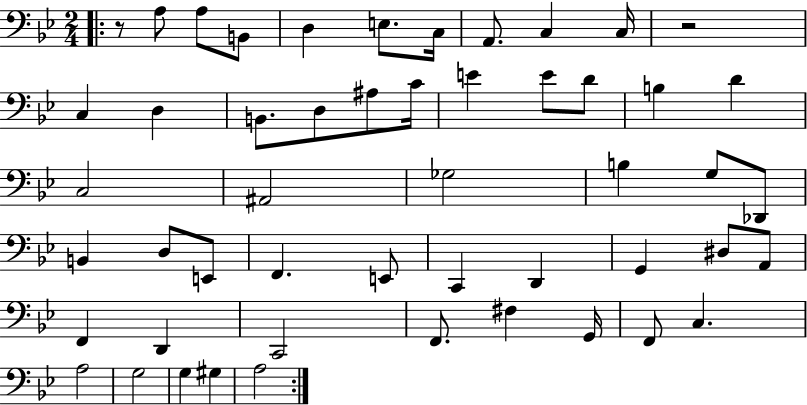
X:1
T:
M:2/4
L:1/8
K:Bb clef=bass
|: z A, A, =B,, | D,2 =E,3/2 C,/2 | A,,3/2 C,2 C,/2 | z4 |
C,2 D,2 | =B,,3/2 D, ^A, C/2 | =E2 =E D | =B,2 D2 |
C,4 | ^A,,4 | _G,4 | =B,2 G, _D,, |
=B,,2 D, =E,, | F,,3 =E,, | C,,2 D,,2 | G,,2 ^D, A,, |
F,,2 D,,2 | C,,4 | F,,3/2 ^F,2 G,,/2 | F,, C,3 |
A,4 | G,4 | G,2 ^G,2 | A,4 :|